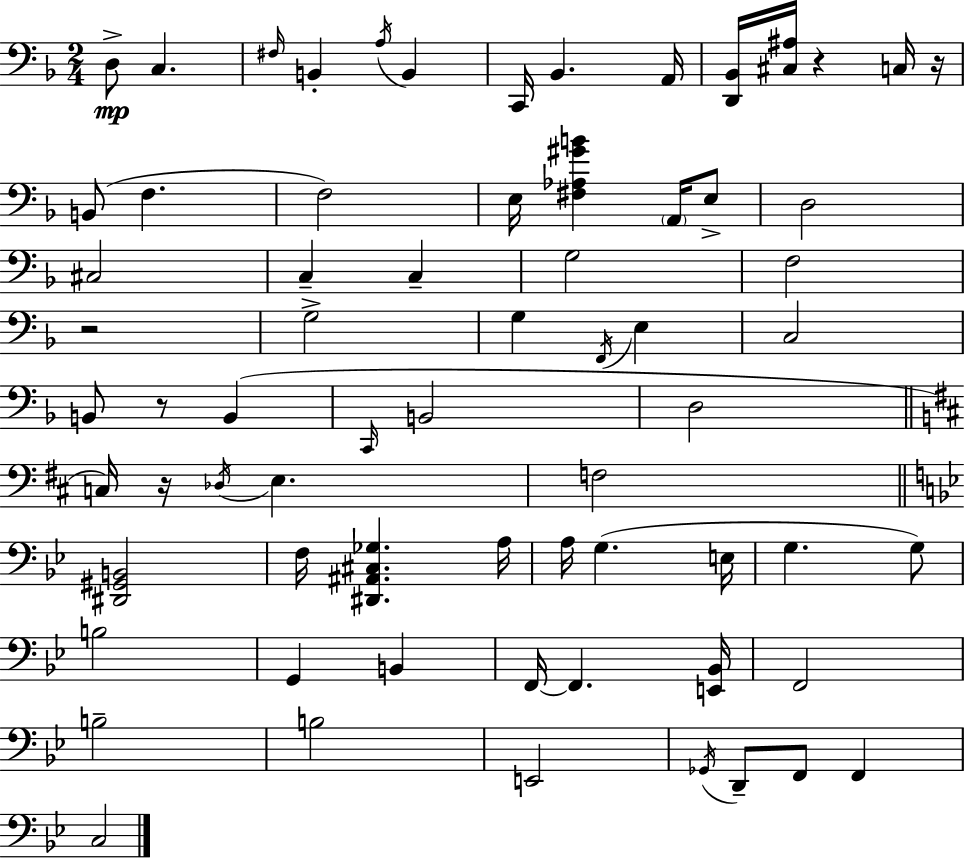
D3/e C3/q. {F#3/s} B2/q {A3/s} B2/q C2/s Bb2/q. A2/s [D2,Bb2]/s [C#3,A#3]/s R/q C3/s R/s B2/e F3/q. F3/h E3/s [F#3,Ab3,G#4,B4]/q A2/s E3/e D3/h C#3/h C3/q C3/q G3/h F3/h R/h G3/h G3/q {F2/s} E3/q C3/h B2/e R/e B2/q {C2/s} B2/h D3/h C3/s R/s {Db3/s} E3/q. F3/h [D#2,G#2,B2]/h F3/s [D#2,A#2,C#3,Gb3]/q. A3/s A3/s G3/q. E3/s G3/q. G3/e B3/h G2/q B2/q F2/s F2/q. [E2,Bb2]/s F2/h B3/h B3/h E2/h {Gb2/s} D2/e F2/e F2/q C3/h